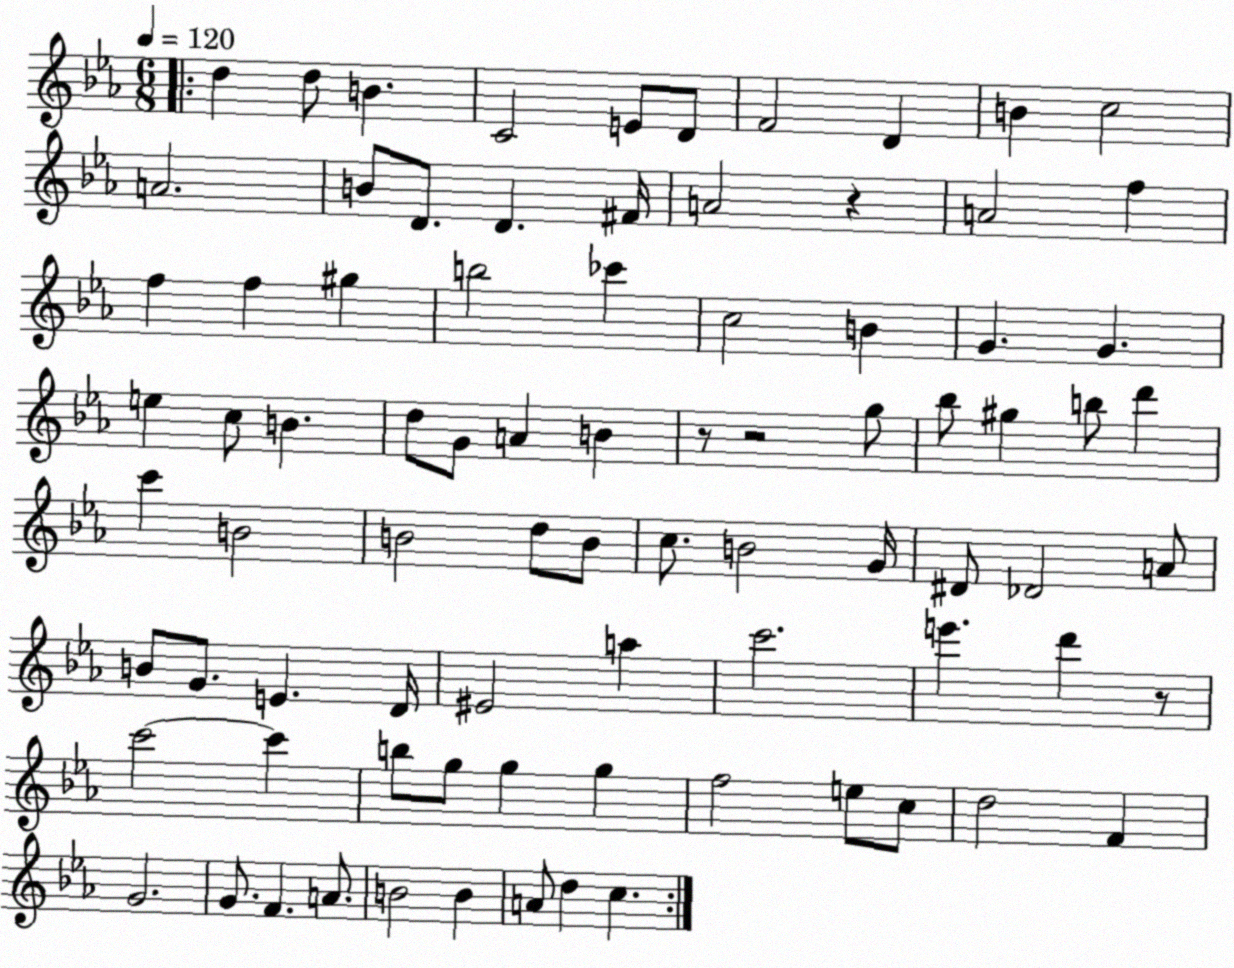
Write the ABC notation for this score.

X:1
T:
M:6/8
L:1/8
Q:1/4=120
K:Eb
|: d2 d =B3 | C4 =E D | F4 D2 | =B2 c4 |
=A6 | =B D3/2 D3 ^F/2 | =A4 z2 | =A4 f2 |
f2 f2 ^g2 | =b4 _c'2 | c4 =B2 | G3 G3 |
=e2 c =B3 | d G =A2 =B2 | z z4 g | b ^g2 =b d'2 |
c'2 =B4 | =B4 d =B | c3/2 =B4 G/2 | ^D _D4 =A |
=B G3/2 =E3 D/2 | ^E4 =a2 | c'6 | =e'3 d'2 z |
c'4- c'2 | =b g g2 g2 | f4 =e c | d4 F2 |
G6 | G3/2 F3 =A3/2 | =B4 =B2 | =A d2 c3 :|